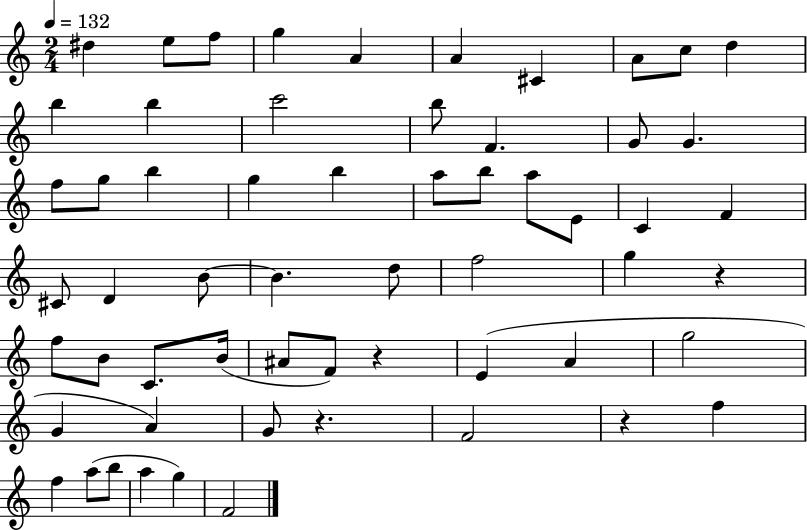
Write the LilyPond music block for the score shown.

{
  \clef treble
  \numericTimeSignature
  \time 2/4
  \key c \major
  \tempo 4 = 132
  dis''4 e''8 f''8 | g''4 a'4 | a'4 cis'4 | a'8 c''8 d''4 | \break b''4 b''4 | c'''2 | b''8 f'4. | g'8 g'4. | \break f''8 g''8 b''4 | g''4 b''4 | a''8 b''8 a''8 e'8 | c'4 f'4 | \break cis'8 d'4 b'8~ | b'4. d''8 | f''2 | g''4 r4 | \break f''8 b'8 c'8. b'16( | ais'8 f'8) r4 | e'4( a'4 | g''2 | \break g'4 a'4) | g'8 r4. | f'2 | r4 f''4 | \break f''4 a''8( b''8 | a''4 g''4) | f'2 | \bar "|."
}